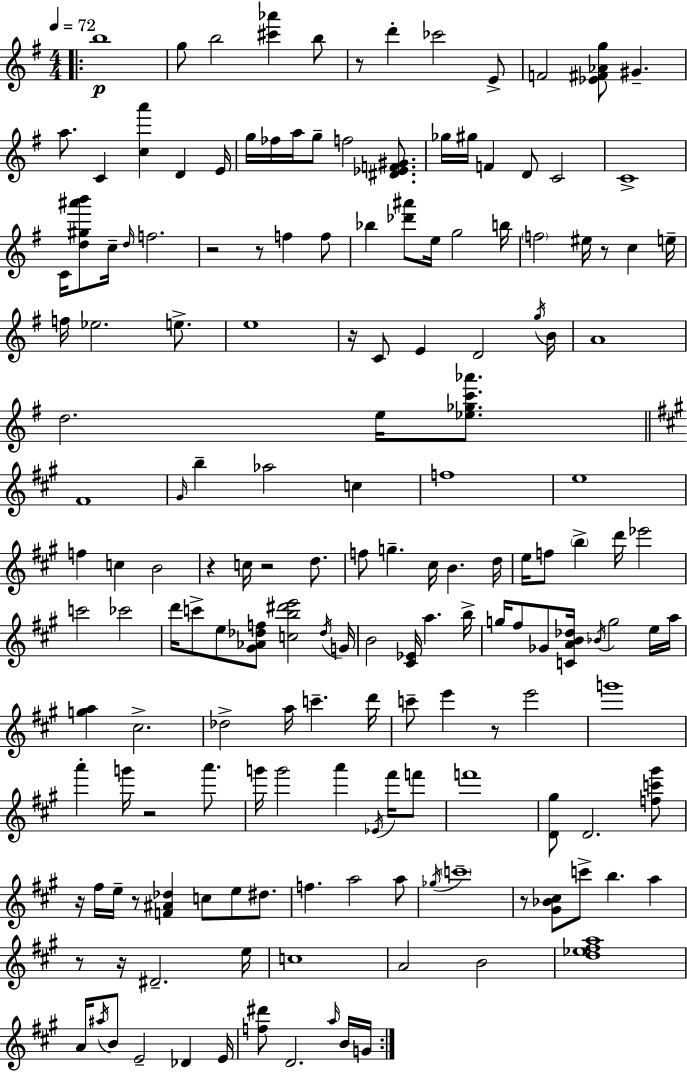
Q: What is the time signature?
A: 4/4